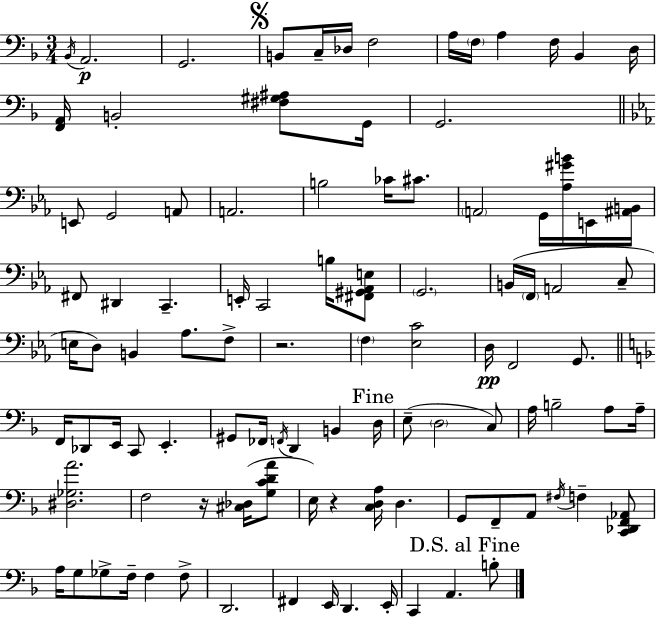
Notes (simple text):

{Bb2/s} A2/h. G2/h. B2/e C3/s Db3/s F3/h A3/s F3/s A3/q F3/s Bb2/q D3/s [F2,A2]/s B2/h [F#3,G#3,A#3]/e G2/s G2/h. E2/e G2/h A2/e A2/h. B3/h Cb4/s C#4/e. A2/h G2/s [Ab3,G#4,B4]/s E2/s [A#2,B2]/s F#2/e D#2/q C2/q. E2/s C2/h B3/s [F#2,G#2,Ab2,E3]/e G2/h. B2/s F2/s A2/h C3/e E3/s D3/e B2/q Ab3/e. F3/e R/h. F3/q [Eb3,C4]/h D3/s F2/h G2/e. F2/s Db2/e E2/s C2/e E2/q. G#2/e Fb2/s {F2/s} D2/q B2/q D3/s E3/e D3/h C3/e A3/s B3/h A3/e A3/s [D#3,Gb3,A4]/h. F3/h R/s [C#3,Db3]/s [G3,C4,D4,A4]/e E3/s R/q [C3,D3,A3]/s D3/q. G2/e F2/e A2/e {F#3/s} F3/q [C2,Db2,F2,Ab2]/e A3/s G3/e Gb3/e F3/s F3/q F3/e D2/h. F#2/q E2/s D2/q. E2/s C2/q A2/q. B3/e